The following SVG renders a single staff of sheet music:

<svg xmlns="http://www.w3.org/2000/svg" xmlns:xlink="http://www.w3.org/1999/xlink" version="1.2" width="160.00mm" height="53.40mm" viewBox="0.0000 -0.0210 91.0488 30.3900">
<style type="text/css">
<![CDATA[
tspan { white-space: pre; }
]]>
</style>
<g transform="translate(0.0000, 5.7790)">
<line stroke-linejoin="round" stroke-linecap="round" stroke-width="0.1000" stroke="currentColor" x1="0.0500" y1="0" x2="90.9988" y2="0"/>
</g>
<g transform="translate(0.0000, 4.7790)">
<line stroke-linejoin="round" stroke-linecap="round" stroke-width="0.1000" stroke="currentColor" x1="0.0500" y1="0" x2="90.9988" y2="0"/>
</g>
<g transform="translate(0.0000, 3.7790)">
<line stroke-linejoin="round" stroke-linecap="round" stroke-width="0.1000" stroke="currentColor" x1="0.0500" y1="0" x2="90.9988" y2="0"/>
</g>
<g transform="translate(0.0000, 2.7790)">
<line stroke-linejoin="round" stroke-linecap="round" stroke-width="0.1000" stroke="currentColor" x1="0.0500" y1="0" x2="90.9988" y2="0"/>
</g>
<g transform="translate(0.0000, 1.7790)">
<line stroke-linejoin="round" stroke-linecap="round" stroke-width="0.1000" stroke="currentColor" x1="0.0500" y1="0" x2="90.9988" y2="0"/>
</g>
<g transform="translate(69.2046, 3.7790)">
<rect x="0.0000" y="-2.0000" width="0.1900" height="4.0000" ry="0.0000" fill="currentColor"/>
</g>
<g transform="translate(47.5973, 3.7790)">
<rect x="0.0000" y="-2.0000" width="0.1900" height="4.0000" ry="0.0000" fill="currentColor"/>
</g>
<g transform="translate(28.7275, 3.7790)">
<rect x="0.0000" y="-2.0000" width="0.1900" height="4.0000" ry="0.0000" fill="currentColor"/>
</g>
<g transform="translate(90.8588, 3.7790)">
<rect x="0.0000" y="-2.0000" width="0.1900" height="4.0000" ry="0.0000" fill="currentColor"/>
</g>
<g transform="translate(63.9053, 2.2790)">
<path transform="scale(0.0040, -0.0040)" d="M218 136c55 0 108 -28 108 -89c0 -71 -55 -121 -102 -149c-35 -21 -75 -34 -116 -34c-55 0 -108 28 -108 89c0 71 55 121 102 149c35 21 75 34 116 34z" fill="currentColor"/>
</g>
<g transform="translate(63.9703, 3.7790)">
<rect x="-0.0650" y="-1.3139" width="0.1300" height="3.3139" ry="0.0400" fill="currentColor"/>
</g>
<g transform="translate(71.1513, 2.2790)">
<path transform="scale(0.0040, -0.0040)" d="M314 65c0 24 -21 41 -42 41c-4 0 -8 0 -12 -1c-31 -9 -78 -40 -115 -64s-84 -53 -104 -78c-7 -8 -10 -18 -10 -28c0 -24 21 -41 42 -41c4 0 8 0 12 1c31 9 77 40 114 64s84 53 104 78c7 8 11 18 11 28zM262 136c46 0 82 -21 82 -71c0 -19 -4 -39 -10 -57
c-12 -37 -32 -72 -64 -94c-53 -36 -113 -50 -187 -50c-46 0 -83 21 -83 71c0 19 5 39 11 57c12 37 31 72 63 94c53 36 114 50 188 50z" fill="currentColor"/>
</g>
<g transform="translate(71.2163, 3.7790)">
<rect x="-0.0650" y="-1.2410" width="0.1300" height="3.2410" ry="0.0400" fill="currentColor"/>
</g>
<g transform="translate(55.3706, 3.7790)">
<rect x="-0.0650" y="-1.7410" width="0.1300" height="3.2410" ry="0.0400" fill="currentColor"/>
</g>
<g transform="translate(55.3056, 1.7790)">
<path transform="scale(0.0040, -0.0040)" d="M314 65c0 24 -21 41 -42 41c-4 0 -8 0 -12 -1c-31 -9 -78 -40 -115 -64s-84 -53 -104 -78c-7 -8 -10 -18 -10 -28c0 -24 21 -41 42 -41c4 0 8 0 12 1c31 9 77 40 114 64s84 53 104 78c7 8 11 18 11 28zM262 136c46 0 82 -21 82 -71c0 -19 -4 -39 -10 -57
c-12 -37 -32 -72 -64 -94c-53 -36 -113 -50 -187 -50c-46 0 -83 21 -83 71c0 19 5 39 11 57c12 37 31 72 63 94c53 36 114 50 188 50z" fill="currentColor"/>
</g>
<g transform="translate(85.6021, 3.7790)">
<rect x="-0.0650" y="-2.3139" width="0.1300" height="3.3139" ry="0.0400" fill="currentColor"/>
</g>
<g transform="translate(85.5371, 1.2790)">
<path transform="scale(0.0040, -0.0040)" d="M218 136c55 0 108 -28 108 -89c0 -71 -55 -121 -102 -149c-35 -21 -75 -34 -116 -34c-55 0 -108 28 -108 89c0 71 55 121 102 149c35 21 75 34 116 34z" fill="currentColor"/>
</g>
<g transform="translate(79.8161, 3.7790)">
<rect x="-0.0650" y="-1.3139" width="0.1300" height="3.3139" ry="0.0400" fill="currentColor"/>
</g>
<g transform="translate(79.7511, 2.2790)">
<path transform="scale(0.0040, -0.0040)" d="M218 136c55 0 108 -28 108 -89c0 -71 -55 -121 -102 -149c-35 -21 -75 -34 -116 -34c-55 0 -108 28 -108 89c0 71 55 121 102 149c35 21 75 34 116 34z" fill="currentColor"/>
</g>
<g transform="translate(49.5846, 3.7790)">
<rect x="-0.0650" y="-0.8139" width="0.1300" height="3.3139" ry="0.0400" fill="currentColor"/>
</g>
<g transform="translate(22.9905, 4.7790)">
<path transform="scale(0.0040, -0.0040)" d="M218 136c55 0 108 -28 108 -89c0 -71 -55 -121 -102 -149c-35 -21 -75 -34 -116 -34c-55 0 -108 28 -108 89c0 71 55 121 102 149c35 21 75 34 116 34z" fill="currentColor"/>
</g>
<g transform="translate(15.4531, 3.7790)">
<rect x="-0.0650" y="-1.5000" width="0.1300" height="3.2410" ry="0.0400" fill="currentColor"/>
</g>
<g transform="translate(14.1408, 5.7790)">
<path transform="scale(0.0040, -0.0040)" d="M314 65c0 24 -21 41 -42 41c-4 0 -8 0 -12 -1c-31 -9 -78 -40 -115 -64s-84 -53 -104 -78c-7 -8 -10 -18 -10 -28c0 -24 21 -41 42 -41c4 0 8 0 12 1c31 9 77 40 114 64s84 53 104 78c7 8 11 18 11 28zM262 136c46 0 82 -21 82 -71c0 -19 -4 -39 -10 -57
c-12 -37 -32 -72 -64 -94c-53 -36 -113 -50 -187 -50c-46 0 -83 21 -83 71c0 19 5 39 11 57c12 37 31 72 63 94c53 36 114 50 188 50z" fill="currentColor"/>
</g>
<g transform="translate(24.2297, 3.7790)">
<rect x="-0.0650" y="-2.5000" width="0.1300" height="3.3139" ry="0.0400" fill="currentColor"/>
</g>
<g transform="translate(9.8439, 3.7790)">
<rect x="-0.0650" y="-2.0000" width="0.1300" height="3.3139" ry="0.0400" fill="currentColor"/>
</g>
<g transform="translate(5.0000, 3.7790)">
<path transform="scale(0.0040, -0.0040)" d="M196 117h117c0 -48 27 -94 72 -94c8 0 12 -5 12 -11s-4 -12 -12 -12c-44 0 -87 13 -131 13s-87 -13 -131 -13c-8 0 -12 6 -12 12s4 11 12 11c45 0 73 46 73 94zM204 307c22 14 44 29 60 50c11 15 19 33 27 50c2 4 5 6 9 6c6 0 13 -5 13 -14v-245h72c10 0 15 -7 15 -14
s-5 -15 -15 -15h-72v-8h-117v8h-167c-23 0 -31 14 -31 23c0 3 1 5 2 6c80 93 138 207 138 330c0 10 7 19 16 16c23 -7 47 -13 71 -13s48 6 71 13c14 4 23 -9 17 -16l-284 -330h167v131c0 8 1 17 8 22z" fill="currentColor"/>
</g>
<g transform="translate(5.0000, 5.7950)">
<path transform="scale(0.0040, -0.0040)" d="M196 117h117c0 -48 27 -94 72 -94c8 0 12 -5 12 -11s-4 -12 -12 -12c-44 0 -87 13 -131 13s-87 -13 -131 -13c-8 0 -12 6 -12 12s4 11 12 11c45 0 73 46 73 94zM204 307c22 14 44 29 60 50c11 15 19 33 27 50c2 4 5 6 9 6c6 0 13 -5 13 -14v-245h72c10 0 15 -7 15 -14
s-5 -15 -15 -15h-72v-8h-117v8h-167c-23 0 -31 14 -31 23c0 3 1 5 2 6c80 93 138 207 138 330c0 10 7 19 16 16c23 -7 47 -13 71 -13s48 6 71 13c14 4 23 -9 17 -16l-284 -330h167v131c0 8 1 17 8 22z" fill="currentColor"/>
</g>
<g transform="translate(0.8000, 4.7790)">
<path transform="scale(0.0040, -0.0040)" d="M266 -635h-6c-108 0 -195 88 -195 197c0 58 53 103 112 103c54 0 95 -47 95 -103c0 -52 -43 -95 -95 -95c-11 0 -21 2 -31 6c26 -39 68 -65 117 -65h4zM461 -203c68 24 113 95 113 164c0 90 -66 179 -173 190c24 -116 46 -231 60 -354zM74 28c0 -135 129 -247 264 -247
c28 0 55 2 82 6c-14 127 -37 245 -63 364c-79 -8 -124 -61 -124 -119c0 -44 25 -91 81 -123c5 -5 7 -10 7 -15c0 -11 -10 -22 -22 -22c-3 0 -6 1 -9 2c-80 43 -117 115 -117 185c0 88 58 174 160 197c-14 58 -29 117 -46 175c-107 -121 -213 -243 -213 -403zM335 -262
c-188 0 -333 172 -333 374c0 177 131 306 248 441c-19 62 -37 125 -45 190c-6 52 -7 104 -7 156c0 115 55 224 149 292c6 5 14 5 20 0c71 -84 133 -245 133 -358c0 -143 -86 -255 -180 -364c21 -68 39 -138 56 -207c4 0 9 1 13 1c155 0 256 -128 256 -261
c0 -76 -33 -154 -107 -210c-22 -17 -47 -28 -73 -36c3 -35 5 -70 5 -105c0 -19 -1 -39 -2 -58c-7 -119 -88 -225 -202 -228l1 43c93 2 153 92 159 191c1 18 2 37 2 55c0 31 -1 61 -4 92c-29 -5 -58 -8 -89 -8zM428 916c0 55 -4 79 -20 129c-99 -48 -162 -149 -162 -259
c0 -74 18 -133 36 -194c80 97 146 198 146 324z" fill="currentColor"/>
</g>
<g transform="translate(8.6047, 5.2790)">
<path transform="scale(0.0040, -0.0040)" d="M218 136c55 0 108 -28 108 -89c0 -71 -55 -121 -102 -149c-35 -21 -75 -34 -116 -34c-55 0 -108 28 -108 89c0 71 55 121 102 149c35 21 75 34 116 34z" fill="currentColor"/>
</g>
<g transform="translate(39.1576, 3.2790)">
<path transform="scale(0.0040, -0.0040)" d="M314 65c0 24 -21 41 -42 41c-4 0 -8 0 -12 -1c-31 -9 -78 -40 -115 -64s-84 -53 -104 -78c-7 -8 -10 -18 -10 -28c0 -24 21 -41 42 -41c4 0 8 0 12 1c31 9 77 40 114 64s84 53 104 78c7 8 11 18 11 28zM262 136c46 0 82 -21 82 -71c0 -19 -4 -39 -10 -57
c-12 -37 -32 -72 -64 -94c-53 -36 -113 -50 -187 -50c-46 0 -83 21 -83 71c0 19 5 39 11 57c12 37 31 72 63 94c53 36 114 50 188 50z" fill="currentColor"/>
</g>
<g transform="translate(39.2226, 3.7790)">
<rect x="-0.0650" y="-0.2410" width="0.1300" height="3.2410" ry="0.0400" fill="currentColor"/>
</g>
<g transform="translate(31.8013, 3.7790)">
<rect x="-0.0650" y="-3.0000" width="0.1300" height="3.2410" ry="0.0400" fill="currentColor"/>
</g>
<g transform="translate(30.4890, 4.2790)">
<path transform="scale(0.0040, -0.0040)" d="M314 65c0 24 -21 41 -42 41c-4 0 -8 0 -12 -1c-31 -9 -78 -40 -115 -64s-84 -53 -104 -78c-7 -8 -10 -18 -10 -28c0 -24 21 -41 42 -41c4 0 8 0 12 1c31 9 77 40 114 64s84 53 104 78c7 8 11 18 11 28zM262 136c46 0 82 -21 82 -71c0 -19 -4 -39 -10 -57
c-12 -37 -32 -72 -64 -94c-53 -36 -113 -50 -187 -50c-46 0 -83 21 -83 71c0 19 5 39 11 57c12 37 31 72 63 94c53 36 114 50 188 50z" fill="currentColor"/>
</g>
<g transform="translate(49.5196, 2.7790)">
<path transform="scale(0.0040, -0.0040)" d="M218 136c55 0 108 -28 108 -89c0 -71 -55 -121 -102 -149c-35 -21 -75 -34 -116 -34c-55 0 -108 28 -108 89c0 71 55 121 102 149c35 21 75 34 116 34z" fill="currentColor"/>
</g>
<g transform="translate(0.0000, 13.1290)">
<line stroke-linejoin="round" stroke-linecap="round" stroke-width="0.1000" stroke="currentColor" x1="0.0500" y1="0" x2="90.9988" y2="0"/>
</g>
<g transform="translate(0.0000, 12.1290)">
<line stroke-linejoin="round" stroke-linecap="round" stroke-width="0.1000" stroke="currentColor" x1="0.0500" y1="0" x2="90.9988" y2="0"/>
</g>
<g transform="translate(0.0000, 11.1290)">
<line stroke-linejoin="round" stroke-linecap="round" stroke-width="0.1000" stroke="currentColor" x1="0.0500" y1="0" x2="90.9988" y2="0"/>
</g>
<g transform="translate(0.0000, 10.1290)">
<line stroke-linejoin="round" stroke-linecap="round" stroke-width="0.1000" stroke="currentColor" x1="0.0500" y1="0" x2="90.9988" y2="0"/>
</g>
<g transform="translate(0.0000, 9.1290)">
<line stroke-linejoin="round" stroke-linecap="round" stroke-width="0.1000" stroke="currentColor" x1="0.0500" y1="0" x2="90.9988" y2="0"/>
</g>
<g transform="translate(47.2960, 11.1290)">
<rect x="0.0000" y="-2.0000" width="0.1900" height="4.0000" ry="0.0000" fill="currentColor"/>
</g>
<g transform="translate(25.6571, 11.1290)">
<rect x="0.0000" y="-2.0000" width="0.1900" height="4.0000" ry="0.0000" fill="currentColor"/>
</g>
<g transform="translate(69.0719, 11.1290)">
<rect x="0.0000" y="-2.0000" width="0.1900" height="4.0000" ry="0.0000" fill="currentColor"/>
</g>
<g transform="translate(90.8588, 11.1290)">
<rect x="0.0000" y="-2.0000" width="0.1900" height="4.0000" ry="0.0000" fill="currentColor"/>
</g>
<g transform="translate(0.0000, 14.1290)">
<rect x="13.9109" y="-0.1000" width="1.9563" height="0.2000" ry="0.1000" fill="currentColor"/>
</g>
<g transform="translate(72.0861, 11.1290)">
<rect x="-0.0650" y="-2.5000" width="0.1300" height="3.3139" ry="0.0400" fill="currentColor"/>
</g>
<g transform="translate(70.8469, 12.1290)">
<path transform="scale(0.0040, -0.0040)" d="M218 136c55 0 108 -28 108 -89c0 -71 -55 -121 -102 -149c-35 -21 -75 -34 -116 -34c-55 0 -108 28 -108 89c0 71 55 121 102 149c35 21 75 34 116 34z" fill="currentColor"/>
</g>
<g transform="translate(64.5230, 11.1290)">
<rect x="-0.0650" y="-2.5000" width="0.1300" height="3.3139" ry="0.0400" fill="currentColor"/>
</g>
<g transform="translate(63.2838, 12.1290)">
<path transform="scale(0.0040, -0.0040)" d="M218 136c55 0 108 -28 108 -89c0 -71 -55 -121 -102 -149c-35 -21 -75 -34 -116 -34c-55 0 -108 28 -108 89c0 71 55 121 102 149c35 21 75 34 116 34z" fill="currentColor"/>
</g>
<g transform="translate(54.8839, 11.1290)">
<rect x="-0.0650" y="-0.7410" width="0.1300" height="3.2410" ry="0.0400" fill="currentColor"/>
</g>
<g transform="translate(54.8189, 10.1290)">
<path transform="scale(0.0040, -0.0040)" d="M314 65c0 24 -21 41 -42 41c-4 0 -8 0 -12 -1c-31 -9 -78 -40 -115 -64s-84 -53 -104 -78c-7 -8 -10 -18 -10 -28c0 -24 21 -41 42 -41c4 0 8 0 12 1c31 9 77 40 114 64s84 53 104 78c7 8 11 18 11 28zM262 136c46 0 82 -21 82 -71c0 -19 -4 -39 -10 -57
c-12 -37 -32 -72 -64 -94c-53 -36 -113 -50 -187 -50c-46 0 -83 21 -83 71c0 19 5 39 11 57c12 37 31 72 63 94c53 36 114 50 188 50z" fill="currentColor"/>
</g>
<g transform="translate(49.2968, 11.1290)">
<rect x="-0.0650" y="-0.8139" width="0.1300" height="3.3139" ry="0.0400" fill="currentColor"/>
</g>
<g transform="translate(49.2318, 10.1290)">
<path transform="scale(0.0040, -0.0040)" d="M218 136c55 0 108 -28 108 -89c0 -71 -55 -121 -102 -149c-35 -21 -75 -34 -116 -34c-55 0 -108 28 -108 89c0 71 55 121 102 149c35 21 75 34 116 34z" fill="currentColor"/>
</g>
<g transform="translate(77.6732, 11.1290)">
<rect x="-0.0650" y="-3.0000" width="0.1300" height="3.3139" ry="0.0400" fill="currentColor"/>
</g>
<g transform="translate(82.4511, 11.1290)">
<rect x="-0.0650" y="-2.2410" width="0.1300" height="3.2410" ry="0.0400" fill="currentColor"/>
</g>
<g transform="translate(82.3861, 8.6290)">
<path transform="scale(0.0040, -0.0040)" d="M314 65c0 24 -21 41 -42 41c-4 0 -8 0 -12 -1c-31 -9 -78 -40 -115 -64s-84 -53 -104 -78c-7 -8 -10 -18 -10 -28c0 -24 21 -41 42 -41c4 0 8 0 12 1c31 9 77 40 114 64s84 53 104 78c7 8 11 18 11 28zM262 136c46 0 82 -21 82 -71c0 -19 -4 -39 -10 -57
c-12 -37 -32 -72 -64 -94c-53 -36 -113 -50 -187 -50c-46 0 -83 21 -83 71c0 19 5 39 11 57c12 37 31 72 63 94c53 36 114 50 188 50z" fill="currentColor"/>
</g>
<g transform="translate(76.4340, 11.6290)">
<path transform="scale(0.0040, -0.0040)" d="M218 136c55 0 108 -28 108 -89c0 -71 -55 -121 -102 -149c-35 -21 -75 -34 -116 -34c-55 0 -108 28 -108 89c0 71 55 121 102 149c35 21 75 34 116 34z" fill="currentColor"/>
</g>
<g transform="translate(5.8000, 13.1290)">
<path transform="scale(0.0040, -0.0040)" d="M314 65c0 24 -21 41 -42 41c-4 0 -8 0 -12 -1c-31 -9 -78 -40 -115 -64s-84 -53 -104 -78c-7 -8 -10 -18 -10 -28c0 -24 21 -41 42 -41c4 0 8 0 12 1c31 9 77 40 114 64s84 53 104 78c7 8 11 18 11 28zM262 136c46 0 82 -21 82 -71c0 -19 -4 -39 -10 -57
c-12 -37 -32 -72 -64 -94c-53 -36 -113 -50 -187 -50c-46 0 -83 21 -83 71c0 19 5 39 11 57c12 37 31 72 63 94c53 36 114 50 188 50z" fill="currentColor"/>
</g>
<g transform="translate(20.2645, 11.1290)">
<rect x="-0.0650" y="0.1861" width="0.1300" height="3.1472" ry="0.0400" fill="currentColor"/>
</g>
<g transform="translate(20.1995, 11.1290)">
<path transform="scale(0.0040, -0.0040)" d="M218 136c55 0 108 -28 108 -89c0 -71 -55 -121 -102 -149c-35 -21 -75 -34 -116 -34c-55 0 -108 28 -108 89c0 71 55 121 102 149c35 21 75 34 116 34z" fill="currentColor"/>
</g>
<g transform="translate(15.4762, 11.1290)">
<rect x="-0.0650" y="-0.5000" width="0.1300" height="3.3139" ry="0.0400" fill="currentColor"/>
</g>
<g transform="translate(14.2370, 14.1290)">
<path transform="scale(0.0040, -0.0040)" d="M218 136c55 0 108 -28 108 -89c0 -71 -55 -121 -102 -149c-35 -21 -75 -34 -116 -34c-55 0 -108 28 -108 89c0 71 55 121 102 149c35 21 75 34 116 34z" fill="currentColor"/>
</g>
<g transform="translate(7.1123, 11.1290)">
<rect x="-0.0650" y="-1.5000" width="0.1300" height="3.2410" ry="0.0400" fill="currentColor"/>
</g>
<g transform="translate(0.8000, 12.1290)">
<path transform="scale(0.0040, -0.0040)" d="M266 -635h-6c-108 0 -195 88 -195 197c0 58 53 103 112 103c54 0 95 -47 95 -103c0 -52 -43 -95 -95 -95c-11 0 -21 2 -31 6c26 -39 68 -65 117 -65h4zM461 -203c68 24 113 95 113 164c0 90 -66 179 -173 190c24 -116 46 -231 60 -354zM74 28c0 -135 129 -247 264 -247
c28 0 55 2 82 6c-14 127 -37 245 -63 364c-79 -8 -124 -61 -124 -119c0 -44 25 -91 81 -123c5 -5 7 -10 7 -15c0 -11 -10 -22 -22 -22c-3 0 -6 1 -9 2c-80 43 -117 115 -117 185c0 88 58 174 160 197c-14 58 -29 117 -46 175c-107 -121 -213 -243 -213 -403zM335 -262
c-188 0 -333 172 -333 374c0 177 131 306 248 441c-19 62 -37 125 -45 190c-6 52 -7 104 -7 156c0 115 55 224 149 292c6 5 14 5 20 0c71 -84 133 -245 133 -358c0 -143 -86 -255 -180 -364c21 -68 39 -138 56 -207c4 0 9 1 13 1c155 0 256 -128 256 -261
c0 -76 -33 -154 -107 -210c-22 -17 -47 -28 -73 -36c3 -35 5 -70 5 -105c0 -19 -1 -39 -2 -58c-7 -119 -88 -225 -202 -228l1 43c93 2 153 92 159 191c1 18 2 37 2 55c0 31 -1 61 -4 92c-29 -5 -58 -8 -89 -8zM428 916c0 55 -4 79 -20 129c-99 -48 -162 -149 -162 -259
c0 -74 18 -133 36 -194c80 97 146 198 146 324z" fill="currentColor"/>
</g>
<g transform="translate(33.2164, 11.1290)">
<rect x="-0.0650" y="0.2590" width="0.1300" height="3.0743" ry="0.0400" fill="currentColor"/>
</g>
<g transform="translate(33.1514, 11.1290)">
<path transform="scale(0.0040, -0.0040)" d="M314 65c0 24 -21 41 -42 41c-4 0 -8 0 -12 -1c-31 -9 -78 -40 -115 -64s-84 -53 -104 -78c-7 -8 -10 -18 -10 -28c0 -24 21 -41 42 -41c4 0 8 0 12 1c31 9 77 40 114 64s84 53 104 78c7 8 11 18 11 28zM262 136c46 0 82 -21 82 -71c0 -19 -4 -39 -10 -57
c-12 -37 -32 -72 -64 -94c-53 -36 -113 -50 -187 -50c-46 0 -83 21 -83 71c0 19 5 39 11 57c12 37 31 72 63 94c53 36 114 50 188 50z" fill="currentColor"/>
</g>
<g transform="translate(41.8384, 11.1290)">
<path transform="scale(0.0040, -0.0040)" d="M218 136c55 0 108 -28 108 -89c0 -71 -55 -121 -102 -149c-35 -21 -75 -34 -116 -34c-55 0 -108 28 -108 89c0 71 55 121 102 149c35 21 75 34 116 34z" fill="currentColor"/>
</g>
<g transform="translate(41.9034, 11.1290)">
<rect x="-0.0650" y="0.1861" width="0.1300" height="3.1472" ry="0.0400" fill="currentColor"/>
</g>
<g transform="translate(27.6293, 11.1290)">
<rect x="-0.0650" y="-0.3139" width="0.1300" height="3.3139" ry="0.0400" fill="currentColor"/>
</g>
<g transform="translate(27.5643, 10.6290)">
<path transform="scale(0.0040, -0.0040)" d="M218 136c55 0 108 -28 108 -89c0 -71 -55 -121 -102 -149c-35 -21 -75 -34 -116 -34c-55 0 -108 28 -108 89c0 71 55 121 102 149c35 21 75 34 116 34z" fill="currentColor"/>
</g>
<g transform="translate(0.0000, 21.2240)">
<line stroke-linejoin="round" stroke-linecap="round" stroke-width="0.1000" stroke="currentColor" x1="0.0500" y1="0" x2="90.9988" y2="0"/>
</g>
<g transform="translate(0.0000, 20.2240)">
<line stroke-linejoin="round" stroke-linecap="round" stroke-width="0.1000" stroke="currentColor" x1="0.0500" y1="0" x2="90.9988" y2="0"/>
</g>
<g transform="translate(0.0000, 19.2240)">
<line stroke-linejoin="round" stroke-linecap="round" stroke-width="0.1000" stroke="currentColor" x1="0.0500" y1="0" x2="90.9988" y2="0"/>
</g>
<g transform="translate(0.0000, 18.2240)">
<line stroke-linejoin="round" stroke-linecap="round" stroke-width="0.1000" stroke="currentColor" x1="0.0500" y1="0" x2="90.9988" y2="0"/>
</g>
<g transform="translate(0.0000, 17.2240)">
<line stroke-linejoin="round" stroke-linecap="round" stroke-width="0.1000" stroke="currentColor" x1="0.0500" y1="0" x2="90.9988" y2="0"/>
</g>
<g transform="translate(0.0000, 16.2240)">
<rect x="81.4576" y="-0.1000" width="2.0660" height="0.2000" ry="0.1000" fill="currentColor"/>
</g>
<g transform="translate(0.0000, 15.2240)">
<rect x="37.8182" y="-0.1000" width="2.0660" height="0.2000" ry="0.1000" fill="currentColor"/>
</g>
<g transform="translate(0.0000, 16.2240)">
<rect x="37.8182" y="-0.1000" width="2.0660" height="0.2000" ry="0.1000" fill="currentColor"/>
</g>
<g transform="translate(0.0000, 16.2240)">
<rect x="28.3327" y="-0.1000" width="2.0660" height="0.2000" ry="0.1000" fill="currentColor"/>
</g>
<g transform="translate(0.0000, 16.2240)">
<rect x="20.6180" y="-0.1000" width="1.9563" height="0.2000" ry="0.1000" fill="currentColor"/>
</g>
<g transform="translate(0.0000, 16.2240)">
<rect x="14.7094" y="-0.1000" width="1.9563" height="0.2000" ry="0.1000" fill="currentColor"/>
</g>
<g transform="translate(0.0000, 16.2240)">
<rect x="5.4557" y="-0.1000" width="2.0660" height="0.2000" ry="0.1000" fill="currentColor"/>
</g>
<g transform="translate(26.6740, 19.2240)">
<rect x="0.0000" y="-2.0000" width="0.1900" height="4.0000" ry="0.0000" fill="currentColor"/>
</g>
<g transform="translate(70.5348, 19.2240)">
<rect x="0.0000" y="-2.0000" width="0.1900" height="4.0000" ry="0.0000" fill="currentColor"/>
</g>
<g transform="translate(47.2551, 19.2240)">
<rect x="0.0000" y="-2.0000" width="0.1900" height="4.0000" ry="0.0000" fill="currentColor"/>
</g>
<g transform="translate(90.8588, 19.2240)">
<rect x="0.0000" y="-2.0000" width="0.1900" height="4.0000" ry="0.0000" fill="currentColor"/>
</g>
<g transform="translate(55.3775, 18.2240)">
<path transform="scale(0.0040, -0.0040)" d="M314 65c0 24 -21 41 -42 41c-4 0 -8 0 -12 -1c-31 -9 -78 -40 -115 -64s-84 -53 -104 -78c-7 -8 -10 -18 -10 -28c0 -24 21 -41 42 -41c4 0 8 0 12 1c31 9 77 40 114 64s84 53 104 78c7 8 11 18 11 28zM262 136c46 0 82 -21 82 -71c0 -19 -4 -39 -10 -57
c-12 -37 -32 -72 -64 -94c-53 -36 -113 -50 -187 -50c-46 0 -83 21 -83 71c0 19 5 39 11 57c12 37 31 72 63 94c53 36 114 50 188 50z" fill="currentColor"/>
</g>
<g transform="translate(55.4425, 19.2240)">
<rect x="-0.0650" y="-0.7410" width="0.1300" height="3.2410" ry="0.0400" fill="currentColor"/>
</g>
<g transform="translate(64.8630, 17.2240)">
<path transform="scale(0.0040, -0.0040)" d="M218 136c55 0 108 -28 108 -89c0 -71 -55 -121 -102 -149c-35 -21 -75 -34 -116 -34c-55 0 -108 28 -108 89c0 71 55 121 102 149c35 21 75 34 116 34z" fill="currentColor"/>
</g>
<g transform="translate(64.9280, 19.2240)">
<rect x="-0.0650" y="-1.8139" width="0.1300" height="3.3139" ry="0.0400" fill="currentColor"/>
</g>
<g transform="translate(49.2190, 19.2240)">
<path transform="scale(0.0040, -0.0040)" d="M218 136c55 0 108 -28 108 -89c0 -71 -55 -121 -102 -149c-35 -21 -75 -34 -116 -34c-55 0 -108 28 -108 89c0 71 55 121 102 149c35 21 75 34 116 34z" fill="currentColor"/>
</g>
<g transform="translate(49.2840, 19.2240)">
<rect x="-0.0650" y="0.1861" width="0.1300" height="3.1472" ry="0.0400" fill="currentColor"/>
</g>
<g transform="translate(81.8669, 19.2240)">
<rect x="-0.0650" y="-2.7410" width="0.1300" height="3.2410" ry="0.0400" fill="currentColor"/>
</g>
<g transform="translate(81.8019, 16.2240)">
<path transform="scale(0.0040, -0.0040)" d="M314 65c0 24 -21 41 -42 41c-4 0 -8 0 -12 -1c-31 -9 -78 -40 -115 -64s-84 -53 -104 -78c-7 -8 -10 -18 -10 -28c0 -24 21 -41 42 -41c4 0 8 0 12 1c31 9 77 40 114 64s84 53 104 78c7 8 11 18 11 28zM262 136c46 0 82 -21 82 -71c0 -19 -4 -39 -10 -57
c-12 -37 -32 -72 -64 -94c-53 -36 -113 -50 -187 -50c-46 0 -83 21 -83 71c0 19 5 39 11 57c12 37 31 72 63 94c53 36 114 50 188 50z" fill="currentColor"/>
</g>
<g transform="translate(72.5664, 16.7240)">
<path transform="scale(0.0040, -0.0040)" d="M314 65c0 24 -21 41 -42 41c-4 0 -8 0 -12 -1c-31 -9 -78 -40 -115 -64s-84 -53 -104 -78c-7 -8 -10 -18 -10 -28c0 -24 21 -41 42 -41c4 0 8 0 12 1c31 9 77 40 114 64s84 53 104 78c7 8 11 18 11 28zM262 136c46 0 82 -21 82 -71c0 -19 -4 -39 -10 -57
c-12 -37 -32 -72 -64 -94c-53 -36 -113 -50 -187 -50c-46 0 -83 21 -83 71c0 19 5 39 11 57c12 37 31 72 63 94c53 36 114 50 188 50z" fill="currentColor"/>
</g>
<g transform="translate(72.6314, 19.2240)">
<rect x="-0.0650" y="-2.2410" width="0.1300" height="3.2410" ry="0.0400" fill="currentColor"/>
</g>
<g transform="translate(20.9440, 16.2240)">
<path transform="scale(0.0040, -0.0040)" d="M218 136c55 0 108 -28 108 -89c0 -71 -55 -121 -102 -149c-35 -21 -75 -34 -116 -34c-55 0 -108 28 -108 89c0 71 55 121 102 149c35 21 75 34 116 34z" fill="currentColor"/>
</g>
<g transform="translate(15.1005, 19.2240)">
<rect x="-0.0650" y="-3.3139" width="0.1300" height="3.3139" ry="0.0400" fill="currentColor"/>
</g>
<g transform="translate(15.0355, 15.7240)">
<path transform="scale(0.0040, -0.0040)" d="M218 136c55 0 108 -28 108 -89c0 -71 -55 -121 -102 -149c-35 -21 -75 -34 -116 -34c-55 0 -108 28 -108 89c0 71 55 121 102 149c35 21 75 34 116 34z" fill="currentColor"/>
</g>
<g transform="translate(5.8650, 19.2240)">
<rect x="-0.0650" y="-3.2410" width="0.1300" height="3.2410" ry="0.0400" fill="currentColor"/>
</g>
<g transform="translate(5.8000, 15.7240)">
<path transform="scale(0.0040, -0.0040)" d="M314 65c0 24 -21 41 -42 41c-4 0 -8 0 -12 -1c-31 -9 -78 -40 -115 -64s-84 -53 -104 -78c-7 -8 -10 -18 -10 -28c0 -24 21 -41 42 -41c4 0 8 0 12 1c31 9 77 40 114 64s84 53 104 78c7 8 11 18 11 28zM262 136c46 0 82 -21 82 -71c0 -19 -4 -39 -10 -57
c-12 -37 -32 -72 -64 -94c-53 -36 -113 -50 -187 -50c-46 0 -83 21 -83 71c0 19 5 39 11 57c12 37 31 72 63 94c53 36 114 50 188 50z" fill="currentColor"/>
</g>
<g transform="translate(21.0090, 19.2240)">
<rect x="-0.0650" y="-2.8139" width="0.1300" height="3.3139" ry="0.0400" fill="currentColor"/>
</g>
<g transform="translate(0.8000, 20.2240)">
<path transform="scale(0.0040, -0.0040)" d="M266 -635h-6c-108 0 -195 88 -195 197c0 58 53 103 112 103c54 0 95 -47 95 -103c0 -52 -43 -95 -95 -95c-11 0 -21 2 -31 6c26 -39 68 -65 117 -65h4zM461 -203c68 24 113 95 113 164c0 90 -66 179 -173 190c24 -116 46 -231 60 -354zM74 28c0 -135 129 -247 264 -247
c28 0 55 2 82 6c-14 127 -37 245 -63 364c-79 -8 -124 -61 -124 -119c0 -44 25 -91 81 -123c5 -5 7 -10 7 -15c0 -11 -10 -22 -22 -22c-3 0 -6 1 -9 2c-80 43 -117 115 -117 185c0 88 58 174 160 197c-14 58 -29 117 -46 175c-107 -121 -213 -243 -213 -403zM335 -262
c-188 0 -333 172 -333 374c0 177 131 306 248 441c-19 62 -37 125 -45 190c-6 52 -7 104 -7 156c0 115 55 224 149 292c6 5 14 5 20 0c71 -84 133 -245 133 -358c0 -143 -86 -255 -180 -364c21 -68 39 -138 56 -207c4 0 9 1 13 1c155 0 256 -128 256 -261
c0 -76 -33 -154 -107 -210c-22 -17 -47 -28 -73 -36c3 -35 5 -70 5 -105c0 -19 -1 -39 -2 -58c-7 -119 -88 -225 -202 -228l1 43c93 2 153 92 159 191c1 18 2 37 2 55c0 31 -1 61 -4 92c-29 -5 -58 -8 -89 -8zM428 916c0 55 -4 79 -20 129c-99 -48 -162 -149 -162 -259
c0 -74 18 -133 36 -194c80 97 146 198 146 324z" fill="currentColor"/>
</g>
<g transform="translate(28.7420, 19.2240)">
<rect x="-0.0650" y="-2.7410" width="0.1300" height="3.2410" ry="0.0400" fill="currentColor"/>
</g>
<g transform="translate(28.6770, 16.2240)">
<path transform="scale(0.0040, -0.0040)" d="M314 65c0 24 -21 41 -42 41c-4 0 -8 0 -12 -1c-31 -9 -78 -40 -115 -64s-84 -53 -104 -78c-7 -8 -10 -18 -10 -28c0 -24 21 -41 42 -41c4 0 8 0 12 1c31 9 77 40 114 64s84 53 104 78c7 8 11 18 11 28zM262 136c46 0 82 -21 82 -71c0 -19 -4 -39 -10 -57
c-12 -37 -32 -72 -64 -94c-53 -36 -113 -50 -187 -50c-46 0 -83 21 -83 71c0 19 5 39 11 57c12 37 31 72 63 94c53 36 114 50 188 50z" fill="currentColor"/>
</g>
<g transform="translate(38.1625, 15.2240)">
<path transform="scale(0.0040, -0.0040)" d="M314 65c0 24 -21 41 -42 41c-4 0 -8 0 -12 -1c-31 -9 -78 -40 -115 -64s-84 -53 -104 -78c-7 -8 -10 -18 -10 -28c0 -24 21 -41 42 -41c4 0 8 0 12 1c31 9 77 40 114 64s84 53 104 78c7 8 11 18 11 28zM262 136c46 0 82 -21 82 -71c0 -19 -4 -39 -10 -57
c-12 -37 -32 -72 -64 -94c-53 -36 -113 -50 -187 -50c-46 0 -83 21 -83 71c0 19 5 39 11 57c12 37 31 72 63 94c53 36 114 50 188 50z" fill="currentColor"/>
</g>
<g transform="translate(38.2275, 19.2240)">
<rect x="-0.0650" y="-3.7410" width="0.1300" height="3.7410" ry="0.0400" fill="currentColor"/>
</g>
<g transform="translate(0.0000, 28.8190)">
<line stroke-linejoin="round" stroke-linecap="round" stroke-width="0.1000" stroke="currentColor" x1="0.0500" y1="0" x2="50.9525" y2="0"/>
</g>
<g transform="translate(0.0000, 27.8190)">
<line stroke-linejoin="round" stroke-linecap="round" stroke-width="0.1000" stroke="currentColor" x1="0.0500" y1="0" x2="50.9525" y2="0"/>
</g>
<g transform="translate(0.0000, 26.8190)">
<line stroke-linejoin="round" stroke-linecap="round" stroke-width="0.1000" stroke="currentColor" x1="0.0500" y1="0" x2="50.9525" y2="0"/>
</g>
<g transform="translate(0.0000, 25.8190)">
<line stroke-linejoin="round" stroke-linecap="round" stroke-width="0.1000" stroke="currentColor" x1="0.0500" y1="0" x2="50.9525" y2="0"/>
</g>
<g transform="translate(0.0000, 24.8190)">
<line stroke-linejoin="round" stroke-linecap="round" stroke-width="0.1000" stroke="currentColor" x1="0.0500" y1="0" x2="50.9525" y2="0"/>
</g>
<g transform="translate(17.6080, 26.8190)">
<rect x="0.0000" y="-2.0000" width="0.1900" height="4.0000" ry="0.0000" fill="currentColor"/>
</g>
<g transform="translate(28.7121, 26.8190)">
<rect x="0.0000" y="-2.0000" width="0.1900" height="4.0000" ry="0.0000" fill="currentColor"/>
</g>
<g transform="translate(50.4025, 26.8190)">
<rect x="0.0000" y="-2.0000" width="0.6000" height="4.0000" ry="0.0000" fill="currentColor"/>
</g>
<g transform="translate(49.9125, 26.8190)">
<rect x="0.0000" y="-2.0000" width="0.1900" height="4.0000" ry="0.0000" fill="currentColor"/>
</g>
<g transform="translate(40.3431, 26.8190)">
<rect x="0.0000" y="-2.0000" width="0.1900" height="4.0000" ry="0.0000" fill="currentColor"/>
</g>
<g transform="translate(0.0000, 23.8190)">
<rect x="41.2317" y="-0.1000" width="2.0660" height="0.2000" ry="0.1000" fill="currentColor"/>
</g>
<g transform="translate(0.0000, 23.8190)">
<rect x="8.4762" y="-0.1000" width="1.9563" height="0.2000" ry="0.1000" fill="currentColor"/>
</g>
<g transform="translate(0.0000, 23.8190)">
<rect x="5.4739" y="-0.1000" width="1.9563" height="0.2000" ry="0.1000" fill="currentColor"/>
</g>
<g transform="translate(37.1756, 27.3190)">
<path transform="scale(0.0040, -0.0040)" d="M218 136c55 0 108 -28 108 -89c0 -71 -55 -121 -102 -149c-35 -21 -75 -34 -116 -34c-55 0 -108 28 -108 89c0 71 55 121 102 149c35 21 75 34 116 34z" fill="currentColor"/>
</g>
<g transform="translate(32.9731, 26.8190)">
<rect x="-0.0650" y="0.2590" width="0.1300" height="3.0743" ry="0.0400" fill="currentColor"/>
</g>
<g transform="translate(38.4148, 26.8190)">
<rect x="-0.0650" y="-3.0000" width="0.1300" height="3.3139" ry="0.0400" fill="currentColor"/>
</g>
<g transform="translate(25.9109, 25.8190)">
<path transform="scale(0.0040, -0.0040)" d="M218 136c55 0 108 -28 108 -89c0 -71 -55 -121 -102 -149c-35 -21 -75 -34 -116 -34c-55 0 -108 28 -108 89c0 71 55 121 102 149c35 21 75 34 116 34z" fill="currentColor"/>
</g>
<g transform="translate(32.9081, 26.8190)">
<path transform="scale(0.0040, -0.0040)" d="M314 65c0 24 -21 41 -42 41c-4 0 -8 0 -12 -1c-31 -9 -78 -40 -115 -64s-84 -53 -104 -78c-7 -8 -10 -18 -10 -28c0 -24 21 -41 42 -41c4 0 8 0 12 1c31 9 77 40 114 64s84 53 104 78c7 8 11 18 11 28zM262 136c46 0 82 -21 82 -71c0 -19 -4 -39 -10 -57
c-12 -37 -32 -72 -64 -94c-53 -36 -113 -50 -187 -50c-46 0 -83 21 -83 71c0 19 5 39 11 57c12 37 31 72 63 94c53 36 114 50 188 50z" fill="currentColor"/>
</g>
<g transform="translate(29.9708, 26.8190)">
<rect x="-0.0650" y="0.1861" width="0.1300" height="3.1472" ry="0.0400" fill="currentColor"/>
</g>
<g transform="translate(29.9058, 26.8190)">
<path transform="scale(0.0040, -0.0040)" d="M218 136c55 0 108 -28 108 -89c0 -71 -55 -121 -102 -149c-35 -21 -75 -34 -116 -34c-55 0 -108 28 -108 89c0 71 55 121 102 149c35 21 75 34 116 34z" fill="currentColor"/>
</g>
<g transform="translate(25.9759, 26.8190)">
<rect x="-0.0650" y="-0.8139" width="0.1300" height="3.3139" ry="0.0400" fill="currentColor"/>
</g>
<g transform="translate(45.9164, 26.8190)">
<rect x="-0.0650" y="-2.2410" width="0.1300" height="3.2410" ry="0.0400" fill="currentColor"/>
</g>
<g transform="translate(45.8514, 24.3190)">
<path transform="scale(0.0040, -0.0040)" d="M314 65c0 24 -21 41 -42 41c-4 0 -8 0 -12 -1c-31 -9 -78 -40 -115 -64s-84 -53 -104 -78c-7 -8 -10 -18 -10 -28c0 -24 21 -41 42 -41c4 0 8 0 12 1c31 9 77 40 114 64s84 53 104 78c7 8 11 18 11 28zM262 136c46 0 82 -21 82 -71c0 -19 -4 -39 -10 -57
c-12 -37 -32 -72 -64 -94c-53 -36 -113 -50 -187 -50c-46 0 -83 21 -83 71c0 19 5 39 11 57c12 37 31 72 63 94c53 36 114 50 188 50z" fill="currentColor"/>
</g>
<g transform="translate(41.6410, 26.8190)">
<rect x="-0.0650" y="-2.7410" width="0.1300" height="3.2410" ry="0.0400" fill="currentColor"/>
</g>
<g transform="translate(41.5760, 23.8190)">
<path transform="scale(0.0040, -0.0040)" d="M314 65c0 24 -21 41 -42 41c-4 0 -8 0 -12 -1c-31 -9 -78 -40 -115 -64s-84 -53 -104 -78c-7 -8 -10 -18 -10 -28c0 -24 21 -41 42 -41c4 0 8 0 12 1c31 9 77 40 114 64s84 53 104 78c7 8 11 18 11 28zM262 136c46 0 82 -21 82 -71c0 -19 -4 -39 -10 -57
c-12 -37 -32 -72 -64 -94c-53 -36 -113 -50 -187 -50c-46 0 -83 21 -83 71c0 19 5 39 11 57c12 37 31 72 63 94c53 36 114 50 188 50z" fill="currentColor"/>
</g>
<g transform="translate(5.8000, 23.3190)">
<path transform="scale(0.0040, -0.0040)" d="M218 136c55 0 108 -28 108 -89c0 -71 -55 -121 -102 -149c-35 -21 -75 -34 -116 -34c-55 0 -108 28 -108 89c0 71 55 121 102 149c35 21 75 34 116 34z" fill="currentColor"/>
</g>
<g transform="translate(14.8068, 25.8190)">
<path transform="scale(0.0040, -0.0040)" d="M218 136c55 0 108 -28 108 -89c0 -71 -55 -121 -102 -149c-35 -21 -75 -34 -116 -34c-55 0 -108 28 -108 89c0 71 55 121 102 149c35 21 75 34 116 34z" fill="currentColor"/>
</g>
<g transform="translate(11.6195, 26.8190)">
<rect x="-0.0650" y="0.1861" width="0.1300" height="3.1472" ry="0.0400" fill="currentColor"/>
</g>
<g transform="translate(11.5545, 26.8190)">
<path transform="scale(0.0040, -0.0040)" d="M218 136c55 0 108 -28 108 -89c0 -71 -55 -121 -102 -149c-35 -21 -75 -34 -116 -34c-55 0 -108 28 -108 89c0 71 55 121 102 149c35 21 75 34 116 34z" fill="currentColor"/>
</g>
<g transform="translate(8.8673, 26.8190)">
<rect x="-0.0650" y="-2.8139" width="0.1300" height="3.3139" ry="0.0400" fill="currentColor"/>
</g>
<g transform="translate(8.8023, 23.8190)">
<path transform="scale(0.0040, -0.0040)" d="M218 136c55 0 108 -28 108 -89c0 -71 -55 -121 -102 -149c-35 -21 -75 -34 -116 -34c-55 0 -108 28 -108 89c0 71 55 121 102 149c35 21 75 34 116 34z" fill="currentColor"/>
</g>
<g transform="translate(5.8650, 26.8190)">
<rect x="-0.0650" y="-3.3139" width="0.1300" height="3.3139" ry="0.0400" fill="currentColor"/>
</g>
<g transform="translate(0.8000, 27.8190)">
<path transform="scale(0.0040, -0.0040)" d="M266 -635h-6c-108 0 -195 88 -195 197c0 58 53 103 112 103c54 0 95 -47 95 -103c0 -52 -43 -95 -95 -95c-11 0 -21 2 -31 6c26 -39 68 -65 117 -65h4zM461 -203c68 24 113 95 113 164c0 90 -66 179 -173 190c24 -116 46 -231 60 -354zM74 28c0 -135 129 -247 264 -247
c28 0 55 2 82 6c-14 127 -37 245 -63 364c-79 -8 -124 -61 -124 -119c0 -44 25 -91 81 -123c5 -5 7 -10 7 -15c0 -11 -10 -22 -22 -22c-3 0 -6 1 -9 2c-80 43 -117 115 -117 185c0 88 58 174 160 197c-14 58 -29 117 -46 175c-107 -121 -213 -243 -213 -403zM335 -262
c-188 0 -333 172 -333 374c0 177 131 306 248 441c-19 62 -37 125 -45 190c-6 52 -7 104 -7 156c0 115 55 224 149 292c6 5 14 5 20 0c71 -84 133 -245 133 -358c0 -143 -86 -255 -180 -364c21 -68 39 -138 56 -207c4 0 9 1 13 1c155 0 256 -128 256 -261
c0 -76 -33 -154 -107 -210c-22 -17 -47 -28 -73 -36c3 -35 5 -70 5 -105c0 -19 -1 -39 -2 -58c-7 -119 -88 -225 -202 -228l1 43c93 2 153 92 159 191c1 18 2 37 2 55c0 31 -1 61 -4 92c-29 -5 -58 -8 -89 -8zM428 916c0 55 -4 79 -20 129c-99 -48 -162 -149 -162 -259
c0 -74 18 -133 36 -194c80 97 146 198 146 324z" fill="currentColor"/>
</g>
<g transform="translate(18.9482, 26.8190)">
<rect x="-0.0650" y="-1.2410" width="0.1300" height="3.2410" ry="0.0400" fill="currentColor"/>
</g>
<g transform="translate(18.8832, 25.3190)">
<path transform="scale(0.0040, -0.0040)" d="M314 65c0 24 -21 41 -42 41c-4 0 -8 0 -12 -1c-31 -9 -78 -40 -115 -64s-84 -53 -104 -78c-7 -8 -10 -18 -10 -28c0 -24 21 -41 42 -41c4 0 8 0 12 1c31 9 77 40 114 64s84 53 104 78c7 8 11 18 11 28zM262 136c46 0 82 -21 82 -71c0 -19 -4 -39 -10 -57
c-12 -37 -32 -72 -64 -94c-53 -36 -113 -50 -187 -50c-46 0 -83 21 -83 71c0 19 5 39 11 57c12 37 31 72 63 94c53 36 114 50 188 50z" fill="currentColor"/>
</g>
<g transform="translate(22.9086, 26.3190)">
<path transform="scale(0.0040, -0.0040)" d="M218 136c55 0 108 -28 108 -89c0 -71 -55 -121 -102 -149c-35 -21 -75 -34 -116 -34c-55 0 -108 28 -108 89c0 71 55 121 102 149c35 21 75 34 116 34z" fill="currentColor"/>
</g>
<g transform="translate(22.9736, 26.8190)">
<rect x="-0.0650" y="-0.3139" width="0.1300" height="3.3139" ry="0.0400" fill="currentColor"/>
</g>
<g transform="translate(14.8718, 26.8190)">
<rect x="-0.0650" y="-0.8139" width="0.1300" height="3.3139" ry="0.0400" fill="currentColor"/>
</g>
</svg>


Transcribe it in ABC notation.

X:1
T:
M:4/4
L:1/8
K:C
F2 E4 G2 | A4 c4 | d2 f4 e2 | e4 e2 g2 |
E4 C2 B2 | c2 B4 B2 | d2 d4 G2 | G2 A2 g4 |
b4 b2 a2 | a4 c'4 | B2 d4 f2 | g4 a4 |
b2 a2 B2 d2 | e4 c2 d2 | B2 B4 A2 | a4 g4 |]